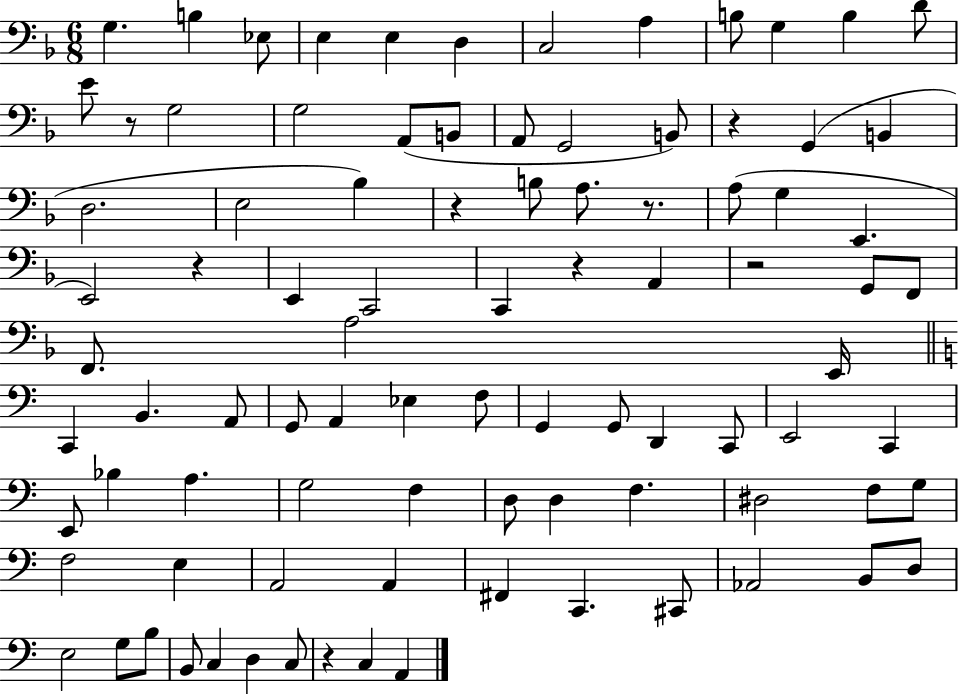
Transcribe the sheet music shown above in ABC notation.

X:1
T:
M:6/8
L:1/8
K:F clef=bass
G,3 =B,2 _E, | E,2 E,2 D,2 | C,4 A,2 | =B, G,2 =B,2 D |
E z G,4 | G,4 (A,, =B,, | A,, G,,4 =B,,) | z2 (G,,2 =B,,2 |
D,6 | E,4 B,2) | z2 =B, A,3/2 z3/2 | (A, G,2 E,,3 |
E,,4) z2 | E,,2 C,,4 | C,,2 z2 A,,2 | z4 G,, F,, |
F,,3/2 A,4 E,,/2 ||
K:C clef=bass
C,,2 B,,3 A,, | G,, A,,2 _E,2 F, | G,,2 G,, D,,2 C,, | E,,4 C,,2 |
E,, _B,2 A,3 | G,4 F,2 | D, D,2 F,3 | ^D,4 F, G, |
F,4 E,2 | A,,4 A,,2 | ^F,,2 C,,3 ^C,, | _A,,4 B,, D, |
E,4 G, B, | B,, C,2 D,2 C, | z2 C,2 A,,2 |]